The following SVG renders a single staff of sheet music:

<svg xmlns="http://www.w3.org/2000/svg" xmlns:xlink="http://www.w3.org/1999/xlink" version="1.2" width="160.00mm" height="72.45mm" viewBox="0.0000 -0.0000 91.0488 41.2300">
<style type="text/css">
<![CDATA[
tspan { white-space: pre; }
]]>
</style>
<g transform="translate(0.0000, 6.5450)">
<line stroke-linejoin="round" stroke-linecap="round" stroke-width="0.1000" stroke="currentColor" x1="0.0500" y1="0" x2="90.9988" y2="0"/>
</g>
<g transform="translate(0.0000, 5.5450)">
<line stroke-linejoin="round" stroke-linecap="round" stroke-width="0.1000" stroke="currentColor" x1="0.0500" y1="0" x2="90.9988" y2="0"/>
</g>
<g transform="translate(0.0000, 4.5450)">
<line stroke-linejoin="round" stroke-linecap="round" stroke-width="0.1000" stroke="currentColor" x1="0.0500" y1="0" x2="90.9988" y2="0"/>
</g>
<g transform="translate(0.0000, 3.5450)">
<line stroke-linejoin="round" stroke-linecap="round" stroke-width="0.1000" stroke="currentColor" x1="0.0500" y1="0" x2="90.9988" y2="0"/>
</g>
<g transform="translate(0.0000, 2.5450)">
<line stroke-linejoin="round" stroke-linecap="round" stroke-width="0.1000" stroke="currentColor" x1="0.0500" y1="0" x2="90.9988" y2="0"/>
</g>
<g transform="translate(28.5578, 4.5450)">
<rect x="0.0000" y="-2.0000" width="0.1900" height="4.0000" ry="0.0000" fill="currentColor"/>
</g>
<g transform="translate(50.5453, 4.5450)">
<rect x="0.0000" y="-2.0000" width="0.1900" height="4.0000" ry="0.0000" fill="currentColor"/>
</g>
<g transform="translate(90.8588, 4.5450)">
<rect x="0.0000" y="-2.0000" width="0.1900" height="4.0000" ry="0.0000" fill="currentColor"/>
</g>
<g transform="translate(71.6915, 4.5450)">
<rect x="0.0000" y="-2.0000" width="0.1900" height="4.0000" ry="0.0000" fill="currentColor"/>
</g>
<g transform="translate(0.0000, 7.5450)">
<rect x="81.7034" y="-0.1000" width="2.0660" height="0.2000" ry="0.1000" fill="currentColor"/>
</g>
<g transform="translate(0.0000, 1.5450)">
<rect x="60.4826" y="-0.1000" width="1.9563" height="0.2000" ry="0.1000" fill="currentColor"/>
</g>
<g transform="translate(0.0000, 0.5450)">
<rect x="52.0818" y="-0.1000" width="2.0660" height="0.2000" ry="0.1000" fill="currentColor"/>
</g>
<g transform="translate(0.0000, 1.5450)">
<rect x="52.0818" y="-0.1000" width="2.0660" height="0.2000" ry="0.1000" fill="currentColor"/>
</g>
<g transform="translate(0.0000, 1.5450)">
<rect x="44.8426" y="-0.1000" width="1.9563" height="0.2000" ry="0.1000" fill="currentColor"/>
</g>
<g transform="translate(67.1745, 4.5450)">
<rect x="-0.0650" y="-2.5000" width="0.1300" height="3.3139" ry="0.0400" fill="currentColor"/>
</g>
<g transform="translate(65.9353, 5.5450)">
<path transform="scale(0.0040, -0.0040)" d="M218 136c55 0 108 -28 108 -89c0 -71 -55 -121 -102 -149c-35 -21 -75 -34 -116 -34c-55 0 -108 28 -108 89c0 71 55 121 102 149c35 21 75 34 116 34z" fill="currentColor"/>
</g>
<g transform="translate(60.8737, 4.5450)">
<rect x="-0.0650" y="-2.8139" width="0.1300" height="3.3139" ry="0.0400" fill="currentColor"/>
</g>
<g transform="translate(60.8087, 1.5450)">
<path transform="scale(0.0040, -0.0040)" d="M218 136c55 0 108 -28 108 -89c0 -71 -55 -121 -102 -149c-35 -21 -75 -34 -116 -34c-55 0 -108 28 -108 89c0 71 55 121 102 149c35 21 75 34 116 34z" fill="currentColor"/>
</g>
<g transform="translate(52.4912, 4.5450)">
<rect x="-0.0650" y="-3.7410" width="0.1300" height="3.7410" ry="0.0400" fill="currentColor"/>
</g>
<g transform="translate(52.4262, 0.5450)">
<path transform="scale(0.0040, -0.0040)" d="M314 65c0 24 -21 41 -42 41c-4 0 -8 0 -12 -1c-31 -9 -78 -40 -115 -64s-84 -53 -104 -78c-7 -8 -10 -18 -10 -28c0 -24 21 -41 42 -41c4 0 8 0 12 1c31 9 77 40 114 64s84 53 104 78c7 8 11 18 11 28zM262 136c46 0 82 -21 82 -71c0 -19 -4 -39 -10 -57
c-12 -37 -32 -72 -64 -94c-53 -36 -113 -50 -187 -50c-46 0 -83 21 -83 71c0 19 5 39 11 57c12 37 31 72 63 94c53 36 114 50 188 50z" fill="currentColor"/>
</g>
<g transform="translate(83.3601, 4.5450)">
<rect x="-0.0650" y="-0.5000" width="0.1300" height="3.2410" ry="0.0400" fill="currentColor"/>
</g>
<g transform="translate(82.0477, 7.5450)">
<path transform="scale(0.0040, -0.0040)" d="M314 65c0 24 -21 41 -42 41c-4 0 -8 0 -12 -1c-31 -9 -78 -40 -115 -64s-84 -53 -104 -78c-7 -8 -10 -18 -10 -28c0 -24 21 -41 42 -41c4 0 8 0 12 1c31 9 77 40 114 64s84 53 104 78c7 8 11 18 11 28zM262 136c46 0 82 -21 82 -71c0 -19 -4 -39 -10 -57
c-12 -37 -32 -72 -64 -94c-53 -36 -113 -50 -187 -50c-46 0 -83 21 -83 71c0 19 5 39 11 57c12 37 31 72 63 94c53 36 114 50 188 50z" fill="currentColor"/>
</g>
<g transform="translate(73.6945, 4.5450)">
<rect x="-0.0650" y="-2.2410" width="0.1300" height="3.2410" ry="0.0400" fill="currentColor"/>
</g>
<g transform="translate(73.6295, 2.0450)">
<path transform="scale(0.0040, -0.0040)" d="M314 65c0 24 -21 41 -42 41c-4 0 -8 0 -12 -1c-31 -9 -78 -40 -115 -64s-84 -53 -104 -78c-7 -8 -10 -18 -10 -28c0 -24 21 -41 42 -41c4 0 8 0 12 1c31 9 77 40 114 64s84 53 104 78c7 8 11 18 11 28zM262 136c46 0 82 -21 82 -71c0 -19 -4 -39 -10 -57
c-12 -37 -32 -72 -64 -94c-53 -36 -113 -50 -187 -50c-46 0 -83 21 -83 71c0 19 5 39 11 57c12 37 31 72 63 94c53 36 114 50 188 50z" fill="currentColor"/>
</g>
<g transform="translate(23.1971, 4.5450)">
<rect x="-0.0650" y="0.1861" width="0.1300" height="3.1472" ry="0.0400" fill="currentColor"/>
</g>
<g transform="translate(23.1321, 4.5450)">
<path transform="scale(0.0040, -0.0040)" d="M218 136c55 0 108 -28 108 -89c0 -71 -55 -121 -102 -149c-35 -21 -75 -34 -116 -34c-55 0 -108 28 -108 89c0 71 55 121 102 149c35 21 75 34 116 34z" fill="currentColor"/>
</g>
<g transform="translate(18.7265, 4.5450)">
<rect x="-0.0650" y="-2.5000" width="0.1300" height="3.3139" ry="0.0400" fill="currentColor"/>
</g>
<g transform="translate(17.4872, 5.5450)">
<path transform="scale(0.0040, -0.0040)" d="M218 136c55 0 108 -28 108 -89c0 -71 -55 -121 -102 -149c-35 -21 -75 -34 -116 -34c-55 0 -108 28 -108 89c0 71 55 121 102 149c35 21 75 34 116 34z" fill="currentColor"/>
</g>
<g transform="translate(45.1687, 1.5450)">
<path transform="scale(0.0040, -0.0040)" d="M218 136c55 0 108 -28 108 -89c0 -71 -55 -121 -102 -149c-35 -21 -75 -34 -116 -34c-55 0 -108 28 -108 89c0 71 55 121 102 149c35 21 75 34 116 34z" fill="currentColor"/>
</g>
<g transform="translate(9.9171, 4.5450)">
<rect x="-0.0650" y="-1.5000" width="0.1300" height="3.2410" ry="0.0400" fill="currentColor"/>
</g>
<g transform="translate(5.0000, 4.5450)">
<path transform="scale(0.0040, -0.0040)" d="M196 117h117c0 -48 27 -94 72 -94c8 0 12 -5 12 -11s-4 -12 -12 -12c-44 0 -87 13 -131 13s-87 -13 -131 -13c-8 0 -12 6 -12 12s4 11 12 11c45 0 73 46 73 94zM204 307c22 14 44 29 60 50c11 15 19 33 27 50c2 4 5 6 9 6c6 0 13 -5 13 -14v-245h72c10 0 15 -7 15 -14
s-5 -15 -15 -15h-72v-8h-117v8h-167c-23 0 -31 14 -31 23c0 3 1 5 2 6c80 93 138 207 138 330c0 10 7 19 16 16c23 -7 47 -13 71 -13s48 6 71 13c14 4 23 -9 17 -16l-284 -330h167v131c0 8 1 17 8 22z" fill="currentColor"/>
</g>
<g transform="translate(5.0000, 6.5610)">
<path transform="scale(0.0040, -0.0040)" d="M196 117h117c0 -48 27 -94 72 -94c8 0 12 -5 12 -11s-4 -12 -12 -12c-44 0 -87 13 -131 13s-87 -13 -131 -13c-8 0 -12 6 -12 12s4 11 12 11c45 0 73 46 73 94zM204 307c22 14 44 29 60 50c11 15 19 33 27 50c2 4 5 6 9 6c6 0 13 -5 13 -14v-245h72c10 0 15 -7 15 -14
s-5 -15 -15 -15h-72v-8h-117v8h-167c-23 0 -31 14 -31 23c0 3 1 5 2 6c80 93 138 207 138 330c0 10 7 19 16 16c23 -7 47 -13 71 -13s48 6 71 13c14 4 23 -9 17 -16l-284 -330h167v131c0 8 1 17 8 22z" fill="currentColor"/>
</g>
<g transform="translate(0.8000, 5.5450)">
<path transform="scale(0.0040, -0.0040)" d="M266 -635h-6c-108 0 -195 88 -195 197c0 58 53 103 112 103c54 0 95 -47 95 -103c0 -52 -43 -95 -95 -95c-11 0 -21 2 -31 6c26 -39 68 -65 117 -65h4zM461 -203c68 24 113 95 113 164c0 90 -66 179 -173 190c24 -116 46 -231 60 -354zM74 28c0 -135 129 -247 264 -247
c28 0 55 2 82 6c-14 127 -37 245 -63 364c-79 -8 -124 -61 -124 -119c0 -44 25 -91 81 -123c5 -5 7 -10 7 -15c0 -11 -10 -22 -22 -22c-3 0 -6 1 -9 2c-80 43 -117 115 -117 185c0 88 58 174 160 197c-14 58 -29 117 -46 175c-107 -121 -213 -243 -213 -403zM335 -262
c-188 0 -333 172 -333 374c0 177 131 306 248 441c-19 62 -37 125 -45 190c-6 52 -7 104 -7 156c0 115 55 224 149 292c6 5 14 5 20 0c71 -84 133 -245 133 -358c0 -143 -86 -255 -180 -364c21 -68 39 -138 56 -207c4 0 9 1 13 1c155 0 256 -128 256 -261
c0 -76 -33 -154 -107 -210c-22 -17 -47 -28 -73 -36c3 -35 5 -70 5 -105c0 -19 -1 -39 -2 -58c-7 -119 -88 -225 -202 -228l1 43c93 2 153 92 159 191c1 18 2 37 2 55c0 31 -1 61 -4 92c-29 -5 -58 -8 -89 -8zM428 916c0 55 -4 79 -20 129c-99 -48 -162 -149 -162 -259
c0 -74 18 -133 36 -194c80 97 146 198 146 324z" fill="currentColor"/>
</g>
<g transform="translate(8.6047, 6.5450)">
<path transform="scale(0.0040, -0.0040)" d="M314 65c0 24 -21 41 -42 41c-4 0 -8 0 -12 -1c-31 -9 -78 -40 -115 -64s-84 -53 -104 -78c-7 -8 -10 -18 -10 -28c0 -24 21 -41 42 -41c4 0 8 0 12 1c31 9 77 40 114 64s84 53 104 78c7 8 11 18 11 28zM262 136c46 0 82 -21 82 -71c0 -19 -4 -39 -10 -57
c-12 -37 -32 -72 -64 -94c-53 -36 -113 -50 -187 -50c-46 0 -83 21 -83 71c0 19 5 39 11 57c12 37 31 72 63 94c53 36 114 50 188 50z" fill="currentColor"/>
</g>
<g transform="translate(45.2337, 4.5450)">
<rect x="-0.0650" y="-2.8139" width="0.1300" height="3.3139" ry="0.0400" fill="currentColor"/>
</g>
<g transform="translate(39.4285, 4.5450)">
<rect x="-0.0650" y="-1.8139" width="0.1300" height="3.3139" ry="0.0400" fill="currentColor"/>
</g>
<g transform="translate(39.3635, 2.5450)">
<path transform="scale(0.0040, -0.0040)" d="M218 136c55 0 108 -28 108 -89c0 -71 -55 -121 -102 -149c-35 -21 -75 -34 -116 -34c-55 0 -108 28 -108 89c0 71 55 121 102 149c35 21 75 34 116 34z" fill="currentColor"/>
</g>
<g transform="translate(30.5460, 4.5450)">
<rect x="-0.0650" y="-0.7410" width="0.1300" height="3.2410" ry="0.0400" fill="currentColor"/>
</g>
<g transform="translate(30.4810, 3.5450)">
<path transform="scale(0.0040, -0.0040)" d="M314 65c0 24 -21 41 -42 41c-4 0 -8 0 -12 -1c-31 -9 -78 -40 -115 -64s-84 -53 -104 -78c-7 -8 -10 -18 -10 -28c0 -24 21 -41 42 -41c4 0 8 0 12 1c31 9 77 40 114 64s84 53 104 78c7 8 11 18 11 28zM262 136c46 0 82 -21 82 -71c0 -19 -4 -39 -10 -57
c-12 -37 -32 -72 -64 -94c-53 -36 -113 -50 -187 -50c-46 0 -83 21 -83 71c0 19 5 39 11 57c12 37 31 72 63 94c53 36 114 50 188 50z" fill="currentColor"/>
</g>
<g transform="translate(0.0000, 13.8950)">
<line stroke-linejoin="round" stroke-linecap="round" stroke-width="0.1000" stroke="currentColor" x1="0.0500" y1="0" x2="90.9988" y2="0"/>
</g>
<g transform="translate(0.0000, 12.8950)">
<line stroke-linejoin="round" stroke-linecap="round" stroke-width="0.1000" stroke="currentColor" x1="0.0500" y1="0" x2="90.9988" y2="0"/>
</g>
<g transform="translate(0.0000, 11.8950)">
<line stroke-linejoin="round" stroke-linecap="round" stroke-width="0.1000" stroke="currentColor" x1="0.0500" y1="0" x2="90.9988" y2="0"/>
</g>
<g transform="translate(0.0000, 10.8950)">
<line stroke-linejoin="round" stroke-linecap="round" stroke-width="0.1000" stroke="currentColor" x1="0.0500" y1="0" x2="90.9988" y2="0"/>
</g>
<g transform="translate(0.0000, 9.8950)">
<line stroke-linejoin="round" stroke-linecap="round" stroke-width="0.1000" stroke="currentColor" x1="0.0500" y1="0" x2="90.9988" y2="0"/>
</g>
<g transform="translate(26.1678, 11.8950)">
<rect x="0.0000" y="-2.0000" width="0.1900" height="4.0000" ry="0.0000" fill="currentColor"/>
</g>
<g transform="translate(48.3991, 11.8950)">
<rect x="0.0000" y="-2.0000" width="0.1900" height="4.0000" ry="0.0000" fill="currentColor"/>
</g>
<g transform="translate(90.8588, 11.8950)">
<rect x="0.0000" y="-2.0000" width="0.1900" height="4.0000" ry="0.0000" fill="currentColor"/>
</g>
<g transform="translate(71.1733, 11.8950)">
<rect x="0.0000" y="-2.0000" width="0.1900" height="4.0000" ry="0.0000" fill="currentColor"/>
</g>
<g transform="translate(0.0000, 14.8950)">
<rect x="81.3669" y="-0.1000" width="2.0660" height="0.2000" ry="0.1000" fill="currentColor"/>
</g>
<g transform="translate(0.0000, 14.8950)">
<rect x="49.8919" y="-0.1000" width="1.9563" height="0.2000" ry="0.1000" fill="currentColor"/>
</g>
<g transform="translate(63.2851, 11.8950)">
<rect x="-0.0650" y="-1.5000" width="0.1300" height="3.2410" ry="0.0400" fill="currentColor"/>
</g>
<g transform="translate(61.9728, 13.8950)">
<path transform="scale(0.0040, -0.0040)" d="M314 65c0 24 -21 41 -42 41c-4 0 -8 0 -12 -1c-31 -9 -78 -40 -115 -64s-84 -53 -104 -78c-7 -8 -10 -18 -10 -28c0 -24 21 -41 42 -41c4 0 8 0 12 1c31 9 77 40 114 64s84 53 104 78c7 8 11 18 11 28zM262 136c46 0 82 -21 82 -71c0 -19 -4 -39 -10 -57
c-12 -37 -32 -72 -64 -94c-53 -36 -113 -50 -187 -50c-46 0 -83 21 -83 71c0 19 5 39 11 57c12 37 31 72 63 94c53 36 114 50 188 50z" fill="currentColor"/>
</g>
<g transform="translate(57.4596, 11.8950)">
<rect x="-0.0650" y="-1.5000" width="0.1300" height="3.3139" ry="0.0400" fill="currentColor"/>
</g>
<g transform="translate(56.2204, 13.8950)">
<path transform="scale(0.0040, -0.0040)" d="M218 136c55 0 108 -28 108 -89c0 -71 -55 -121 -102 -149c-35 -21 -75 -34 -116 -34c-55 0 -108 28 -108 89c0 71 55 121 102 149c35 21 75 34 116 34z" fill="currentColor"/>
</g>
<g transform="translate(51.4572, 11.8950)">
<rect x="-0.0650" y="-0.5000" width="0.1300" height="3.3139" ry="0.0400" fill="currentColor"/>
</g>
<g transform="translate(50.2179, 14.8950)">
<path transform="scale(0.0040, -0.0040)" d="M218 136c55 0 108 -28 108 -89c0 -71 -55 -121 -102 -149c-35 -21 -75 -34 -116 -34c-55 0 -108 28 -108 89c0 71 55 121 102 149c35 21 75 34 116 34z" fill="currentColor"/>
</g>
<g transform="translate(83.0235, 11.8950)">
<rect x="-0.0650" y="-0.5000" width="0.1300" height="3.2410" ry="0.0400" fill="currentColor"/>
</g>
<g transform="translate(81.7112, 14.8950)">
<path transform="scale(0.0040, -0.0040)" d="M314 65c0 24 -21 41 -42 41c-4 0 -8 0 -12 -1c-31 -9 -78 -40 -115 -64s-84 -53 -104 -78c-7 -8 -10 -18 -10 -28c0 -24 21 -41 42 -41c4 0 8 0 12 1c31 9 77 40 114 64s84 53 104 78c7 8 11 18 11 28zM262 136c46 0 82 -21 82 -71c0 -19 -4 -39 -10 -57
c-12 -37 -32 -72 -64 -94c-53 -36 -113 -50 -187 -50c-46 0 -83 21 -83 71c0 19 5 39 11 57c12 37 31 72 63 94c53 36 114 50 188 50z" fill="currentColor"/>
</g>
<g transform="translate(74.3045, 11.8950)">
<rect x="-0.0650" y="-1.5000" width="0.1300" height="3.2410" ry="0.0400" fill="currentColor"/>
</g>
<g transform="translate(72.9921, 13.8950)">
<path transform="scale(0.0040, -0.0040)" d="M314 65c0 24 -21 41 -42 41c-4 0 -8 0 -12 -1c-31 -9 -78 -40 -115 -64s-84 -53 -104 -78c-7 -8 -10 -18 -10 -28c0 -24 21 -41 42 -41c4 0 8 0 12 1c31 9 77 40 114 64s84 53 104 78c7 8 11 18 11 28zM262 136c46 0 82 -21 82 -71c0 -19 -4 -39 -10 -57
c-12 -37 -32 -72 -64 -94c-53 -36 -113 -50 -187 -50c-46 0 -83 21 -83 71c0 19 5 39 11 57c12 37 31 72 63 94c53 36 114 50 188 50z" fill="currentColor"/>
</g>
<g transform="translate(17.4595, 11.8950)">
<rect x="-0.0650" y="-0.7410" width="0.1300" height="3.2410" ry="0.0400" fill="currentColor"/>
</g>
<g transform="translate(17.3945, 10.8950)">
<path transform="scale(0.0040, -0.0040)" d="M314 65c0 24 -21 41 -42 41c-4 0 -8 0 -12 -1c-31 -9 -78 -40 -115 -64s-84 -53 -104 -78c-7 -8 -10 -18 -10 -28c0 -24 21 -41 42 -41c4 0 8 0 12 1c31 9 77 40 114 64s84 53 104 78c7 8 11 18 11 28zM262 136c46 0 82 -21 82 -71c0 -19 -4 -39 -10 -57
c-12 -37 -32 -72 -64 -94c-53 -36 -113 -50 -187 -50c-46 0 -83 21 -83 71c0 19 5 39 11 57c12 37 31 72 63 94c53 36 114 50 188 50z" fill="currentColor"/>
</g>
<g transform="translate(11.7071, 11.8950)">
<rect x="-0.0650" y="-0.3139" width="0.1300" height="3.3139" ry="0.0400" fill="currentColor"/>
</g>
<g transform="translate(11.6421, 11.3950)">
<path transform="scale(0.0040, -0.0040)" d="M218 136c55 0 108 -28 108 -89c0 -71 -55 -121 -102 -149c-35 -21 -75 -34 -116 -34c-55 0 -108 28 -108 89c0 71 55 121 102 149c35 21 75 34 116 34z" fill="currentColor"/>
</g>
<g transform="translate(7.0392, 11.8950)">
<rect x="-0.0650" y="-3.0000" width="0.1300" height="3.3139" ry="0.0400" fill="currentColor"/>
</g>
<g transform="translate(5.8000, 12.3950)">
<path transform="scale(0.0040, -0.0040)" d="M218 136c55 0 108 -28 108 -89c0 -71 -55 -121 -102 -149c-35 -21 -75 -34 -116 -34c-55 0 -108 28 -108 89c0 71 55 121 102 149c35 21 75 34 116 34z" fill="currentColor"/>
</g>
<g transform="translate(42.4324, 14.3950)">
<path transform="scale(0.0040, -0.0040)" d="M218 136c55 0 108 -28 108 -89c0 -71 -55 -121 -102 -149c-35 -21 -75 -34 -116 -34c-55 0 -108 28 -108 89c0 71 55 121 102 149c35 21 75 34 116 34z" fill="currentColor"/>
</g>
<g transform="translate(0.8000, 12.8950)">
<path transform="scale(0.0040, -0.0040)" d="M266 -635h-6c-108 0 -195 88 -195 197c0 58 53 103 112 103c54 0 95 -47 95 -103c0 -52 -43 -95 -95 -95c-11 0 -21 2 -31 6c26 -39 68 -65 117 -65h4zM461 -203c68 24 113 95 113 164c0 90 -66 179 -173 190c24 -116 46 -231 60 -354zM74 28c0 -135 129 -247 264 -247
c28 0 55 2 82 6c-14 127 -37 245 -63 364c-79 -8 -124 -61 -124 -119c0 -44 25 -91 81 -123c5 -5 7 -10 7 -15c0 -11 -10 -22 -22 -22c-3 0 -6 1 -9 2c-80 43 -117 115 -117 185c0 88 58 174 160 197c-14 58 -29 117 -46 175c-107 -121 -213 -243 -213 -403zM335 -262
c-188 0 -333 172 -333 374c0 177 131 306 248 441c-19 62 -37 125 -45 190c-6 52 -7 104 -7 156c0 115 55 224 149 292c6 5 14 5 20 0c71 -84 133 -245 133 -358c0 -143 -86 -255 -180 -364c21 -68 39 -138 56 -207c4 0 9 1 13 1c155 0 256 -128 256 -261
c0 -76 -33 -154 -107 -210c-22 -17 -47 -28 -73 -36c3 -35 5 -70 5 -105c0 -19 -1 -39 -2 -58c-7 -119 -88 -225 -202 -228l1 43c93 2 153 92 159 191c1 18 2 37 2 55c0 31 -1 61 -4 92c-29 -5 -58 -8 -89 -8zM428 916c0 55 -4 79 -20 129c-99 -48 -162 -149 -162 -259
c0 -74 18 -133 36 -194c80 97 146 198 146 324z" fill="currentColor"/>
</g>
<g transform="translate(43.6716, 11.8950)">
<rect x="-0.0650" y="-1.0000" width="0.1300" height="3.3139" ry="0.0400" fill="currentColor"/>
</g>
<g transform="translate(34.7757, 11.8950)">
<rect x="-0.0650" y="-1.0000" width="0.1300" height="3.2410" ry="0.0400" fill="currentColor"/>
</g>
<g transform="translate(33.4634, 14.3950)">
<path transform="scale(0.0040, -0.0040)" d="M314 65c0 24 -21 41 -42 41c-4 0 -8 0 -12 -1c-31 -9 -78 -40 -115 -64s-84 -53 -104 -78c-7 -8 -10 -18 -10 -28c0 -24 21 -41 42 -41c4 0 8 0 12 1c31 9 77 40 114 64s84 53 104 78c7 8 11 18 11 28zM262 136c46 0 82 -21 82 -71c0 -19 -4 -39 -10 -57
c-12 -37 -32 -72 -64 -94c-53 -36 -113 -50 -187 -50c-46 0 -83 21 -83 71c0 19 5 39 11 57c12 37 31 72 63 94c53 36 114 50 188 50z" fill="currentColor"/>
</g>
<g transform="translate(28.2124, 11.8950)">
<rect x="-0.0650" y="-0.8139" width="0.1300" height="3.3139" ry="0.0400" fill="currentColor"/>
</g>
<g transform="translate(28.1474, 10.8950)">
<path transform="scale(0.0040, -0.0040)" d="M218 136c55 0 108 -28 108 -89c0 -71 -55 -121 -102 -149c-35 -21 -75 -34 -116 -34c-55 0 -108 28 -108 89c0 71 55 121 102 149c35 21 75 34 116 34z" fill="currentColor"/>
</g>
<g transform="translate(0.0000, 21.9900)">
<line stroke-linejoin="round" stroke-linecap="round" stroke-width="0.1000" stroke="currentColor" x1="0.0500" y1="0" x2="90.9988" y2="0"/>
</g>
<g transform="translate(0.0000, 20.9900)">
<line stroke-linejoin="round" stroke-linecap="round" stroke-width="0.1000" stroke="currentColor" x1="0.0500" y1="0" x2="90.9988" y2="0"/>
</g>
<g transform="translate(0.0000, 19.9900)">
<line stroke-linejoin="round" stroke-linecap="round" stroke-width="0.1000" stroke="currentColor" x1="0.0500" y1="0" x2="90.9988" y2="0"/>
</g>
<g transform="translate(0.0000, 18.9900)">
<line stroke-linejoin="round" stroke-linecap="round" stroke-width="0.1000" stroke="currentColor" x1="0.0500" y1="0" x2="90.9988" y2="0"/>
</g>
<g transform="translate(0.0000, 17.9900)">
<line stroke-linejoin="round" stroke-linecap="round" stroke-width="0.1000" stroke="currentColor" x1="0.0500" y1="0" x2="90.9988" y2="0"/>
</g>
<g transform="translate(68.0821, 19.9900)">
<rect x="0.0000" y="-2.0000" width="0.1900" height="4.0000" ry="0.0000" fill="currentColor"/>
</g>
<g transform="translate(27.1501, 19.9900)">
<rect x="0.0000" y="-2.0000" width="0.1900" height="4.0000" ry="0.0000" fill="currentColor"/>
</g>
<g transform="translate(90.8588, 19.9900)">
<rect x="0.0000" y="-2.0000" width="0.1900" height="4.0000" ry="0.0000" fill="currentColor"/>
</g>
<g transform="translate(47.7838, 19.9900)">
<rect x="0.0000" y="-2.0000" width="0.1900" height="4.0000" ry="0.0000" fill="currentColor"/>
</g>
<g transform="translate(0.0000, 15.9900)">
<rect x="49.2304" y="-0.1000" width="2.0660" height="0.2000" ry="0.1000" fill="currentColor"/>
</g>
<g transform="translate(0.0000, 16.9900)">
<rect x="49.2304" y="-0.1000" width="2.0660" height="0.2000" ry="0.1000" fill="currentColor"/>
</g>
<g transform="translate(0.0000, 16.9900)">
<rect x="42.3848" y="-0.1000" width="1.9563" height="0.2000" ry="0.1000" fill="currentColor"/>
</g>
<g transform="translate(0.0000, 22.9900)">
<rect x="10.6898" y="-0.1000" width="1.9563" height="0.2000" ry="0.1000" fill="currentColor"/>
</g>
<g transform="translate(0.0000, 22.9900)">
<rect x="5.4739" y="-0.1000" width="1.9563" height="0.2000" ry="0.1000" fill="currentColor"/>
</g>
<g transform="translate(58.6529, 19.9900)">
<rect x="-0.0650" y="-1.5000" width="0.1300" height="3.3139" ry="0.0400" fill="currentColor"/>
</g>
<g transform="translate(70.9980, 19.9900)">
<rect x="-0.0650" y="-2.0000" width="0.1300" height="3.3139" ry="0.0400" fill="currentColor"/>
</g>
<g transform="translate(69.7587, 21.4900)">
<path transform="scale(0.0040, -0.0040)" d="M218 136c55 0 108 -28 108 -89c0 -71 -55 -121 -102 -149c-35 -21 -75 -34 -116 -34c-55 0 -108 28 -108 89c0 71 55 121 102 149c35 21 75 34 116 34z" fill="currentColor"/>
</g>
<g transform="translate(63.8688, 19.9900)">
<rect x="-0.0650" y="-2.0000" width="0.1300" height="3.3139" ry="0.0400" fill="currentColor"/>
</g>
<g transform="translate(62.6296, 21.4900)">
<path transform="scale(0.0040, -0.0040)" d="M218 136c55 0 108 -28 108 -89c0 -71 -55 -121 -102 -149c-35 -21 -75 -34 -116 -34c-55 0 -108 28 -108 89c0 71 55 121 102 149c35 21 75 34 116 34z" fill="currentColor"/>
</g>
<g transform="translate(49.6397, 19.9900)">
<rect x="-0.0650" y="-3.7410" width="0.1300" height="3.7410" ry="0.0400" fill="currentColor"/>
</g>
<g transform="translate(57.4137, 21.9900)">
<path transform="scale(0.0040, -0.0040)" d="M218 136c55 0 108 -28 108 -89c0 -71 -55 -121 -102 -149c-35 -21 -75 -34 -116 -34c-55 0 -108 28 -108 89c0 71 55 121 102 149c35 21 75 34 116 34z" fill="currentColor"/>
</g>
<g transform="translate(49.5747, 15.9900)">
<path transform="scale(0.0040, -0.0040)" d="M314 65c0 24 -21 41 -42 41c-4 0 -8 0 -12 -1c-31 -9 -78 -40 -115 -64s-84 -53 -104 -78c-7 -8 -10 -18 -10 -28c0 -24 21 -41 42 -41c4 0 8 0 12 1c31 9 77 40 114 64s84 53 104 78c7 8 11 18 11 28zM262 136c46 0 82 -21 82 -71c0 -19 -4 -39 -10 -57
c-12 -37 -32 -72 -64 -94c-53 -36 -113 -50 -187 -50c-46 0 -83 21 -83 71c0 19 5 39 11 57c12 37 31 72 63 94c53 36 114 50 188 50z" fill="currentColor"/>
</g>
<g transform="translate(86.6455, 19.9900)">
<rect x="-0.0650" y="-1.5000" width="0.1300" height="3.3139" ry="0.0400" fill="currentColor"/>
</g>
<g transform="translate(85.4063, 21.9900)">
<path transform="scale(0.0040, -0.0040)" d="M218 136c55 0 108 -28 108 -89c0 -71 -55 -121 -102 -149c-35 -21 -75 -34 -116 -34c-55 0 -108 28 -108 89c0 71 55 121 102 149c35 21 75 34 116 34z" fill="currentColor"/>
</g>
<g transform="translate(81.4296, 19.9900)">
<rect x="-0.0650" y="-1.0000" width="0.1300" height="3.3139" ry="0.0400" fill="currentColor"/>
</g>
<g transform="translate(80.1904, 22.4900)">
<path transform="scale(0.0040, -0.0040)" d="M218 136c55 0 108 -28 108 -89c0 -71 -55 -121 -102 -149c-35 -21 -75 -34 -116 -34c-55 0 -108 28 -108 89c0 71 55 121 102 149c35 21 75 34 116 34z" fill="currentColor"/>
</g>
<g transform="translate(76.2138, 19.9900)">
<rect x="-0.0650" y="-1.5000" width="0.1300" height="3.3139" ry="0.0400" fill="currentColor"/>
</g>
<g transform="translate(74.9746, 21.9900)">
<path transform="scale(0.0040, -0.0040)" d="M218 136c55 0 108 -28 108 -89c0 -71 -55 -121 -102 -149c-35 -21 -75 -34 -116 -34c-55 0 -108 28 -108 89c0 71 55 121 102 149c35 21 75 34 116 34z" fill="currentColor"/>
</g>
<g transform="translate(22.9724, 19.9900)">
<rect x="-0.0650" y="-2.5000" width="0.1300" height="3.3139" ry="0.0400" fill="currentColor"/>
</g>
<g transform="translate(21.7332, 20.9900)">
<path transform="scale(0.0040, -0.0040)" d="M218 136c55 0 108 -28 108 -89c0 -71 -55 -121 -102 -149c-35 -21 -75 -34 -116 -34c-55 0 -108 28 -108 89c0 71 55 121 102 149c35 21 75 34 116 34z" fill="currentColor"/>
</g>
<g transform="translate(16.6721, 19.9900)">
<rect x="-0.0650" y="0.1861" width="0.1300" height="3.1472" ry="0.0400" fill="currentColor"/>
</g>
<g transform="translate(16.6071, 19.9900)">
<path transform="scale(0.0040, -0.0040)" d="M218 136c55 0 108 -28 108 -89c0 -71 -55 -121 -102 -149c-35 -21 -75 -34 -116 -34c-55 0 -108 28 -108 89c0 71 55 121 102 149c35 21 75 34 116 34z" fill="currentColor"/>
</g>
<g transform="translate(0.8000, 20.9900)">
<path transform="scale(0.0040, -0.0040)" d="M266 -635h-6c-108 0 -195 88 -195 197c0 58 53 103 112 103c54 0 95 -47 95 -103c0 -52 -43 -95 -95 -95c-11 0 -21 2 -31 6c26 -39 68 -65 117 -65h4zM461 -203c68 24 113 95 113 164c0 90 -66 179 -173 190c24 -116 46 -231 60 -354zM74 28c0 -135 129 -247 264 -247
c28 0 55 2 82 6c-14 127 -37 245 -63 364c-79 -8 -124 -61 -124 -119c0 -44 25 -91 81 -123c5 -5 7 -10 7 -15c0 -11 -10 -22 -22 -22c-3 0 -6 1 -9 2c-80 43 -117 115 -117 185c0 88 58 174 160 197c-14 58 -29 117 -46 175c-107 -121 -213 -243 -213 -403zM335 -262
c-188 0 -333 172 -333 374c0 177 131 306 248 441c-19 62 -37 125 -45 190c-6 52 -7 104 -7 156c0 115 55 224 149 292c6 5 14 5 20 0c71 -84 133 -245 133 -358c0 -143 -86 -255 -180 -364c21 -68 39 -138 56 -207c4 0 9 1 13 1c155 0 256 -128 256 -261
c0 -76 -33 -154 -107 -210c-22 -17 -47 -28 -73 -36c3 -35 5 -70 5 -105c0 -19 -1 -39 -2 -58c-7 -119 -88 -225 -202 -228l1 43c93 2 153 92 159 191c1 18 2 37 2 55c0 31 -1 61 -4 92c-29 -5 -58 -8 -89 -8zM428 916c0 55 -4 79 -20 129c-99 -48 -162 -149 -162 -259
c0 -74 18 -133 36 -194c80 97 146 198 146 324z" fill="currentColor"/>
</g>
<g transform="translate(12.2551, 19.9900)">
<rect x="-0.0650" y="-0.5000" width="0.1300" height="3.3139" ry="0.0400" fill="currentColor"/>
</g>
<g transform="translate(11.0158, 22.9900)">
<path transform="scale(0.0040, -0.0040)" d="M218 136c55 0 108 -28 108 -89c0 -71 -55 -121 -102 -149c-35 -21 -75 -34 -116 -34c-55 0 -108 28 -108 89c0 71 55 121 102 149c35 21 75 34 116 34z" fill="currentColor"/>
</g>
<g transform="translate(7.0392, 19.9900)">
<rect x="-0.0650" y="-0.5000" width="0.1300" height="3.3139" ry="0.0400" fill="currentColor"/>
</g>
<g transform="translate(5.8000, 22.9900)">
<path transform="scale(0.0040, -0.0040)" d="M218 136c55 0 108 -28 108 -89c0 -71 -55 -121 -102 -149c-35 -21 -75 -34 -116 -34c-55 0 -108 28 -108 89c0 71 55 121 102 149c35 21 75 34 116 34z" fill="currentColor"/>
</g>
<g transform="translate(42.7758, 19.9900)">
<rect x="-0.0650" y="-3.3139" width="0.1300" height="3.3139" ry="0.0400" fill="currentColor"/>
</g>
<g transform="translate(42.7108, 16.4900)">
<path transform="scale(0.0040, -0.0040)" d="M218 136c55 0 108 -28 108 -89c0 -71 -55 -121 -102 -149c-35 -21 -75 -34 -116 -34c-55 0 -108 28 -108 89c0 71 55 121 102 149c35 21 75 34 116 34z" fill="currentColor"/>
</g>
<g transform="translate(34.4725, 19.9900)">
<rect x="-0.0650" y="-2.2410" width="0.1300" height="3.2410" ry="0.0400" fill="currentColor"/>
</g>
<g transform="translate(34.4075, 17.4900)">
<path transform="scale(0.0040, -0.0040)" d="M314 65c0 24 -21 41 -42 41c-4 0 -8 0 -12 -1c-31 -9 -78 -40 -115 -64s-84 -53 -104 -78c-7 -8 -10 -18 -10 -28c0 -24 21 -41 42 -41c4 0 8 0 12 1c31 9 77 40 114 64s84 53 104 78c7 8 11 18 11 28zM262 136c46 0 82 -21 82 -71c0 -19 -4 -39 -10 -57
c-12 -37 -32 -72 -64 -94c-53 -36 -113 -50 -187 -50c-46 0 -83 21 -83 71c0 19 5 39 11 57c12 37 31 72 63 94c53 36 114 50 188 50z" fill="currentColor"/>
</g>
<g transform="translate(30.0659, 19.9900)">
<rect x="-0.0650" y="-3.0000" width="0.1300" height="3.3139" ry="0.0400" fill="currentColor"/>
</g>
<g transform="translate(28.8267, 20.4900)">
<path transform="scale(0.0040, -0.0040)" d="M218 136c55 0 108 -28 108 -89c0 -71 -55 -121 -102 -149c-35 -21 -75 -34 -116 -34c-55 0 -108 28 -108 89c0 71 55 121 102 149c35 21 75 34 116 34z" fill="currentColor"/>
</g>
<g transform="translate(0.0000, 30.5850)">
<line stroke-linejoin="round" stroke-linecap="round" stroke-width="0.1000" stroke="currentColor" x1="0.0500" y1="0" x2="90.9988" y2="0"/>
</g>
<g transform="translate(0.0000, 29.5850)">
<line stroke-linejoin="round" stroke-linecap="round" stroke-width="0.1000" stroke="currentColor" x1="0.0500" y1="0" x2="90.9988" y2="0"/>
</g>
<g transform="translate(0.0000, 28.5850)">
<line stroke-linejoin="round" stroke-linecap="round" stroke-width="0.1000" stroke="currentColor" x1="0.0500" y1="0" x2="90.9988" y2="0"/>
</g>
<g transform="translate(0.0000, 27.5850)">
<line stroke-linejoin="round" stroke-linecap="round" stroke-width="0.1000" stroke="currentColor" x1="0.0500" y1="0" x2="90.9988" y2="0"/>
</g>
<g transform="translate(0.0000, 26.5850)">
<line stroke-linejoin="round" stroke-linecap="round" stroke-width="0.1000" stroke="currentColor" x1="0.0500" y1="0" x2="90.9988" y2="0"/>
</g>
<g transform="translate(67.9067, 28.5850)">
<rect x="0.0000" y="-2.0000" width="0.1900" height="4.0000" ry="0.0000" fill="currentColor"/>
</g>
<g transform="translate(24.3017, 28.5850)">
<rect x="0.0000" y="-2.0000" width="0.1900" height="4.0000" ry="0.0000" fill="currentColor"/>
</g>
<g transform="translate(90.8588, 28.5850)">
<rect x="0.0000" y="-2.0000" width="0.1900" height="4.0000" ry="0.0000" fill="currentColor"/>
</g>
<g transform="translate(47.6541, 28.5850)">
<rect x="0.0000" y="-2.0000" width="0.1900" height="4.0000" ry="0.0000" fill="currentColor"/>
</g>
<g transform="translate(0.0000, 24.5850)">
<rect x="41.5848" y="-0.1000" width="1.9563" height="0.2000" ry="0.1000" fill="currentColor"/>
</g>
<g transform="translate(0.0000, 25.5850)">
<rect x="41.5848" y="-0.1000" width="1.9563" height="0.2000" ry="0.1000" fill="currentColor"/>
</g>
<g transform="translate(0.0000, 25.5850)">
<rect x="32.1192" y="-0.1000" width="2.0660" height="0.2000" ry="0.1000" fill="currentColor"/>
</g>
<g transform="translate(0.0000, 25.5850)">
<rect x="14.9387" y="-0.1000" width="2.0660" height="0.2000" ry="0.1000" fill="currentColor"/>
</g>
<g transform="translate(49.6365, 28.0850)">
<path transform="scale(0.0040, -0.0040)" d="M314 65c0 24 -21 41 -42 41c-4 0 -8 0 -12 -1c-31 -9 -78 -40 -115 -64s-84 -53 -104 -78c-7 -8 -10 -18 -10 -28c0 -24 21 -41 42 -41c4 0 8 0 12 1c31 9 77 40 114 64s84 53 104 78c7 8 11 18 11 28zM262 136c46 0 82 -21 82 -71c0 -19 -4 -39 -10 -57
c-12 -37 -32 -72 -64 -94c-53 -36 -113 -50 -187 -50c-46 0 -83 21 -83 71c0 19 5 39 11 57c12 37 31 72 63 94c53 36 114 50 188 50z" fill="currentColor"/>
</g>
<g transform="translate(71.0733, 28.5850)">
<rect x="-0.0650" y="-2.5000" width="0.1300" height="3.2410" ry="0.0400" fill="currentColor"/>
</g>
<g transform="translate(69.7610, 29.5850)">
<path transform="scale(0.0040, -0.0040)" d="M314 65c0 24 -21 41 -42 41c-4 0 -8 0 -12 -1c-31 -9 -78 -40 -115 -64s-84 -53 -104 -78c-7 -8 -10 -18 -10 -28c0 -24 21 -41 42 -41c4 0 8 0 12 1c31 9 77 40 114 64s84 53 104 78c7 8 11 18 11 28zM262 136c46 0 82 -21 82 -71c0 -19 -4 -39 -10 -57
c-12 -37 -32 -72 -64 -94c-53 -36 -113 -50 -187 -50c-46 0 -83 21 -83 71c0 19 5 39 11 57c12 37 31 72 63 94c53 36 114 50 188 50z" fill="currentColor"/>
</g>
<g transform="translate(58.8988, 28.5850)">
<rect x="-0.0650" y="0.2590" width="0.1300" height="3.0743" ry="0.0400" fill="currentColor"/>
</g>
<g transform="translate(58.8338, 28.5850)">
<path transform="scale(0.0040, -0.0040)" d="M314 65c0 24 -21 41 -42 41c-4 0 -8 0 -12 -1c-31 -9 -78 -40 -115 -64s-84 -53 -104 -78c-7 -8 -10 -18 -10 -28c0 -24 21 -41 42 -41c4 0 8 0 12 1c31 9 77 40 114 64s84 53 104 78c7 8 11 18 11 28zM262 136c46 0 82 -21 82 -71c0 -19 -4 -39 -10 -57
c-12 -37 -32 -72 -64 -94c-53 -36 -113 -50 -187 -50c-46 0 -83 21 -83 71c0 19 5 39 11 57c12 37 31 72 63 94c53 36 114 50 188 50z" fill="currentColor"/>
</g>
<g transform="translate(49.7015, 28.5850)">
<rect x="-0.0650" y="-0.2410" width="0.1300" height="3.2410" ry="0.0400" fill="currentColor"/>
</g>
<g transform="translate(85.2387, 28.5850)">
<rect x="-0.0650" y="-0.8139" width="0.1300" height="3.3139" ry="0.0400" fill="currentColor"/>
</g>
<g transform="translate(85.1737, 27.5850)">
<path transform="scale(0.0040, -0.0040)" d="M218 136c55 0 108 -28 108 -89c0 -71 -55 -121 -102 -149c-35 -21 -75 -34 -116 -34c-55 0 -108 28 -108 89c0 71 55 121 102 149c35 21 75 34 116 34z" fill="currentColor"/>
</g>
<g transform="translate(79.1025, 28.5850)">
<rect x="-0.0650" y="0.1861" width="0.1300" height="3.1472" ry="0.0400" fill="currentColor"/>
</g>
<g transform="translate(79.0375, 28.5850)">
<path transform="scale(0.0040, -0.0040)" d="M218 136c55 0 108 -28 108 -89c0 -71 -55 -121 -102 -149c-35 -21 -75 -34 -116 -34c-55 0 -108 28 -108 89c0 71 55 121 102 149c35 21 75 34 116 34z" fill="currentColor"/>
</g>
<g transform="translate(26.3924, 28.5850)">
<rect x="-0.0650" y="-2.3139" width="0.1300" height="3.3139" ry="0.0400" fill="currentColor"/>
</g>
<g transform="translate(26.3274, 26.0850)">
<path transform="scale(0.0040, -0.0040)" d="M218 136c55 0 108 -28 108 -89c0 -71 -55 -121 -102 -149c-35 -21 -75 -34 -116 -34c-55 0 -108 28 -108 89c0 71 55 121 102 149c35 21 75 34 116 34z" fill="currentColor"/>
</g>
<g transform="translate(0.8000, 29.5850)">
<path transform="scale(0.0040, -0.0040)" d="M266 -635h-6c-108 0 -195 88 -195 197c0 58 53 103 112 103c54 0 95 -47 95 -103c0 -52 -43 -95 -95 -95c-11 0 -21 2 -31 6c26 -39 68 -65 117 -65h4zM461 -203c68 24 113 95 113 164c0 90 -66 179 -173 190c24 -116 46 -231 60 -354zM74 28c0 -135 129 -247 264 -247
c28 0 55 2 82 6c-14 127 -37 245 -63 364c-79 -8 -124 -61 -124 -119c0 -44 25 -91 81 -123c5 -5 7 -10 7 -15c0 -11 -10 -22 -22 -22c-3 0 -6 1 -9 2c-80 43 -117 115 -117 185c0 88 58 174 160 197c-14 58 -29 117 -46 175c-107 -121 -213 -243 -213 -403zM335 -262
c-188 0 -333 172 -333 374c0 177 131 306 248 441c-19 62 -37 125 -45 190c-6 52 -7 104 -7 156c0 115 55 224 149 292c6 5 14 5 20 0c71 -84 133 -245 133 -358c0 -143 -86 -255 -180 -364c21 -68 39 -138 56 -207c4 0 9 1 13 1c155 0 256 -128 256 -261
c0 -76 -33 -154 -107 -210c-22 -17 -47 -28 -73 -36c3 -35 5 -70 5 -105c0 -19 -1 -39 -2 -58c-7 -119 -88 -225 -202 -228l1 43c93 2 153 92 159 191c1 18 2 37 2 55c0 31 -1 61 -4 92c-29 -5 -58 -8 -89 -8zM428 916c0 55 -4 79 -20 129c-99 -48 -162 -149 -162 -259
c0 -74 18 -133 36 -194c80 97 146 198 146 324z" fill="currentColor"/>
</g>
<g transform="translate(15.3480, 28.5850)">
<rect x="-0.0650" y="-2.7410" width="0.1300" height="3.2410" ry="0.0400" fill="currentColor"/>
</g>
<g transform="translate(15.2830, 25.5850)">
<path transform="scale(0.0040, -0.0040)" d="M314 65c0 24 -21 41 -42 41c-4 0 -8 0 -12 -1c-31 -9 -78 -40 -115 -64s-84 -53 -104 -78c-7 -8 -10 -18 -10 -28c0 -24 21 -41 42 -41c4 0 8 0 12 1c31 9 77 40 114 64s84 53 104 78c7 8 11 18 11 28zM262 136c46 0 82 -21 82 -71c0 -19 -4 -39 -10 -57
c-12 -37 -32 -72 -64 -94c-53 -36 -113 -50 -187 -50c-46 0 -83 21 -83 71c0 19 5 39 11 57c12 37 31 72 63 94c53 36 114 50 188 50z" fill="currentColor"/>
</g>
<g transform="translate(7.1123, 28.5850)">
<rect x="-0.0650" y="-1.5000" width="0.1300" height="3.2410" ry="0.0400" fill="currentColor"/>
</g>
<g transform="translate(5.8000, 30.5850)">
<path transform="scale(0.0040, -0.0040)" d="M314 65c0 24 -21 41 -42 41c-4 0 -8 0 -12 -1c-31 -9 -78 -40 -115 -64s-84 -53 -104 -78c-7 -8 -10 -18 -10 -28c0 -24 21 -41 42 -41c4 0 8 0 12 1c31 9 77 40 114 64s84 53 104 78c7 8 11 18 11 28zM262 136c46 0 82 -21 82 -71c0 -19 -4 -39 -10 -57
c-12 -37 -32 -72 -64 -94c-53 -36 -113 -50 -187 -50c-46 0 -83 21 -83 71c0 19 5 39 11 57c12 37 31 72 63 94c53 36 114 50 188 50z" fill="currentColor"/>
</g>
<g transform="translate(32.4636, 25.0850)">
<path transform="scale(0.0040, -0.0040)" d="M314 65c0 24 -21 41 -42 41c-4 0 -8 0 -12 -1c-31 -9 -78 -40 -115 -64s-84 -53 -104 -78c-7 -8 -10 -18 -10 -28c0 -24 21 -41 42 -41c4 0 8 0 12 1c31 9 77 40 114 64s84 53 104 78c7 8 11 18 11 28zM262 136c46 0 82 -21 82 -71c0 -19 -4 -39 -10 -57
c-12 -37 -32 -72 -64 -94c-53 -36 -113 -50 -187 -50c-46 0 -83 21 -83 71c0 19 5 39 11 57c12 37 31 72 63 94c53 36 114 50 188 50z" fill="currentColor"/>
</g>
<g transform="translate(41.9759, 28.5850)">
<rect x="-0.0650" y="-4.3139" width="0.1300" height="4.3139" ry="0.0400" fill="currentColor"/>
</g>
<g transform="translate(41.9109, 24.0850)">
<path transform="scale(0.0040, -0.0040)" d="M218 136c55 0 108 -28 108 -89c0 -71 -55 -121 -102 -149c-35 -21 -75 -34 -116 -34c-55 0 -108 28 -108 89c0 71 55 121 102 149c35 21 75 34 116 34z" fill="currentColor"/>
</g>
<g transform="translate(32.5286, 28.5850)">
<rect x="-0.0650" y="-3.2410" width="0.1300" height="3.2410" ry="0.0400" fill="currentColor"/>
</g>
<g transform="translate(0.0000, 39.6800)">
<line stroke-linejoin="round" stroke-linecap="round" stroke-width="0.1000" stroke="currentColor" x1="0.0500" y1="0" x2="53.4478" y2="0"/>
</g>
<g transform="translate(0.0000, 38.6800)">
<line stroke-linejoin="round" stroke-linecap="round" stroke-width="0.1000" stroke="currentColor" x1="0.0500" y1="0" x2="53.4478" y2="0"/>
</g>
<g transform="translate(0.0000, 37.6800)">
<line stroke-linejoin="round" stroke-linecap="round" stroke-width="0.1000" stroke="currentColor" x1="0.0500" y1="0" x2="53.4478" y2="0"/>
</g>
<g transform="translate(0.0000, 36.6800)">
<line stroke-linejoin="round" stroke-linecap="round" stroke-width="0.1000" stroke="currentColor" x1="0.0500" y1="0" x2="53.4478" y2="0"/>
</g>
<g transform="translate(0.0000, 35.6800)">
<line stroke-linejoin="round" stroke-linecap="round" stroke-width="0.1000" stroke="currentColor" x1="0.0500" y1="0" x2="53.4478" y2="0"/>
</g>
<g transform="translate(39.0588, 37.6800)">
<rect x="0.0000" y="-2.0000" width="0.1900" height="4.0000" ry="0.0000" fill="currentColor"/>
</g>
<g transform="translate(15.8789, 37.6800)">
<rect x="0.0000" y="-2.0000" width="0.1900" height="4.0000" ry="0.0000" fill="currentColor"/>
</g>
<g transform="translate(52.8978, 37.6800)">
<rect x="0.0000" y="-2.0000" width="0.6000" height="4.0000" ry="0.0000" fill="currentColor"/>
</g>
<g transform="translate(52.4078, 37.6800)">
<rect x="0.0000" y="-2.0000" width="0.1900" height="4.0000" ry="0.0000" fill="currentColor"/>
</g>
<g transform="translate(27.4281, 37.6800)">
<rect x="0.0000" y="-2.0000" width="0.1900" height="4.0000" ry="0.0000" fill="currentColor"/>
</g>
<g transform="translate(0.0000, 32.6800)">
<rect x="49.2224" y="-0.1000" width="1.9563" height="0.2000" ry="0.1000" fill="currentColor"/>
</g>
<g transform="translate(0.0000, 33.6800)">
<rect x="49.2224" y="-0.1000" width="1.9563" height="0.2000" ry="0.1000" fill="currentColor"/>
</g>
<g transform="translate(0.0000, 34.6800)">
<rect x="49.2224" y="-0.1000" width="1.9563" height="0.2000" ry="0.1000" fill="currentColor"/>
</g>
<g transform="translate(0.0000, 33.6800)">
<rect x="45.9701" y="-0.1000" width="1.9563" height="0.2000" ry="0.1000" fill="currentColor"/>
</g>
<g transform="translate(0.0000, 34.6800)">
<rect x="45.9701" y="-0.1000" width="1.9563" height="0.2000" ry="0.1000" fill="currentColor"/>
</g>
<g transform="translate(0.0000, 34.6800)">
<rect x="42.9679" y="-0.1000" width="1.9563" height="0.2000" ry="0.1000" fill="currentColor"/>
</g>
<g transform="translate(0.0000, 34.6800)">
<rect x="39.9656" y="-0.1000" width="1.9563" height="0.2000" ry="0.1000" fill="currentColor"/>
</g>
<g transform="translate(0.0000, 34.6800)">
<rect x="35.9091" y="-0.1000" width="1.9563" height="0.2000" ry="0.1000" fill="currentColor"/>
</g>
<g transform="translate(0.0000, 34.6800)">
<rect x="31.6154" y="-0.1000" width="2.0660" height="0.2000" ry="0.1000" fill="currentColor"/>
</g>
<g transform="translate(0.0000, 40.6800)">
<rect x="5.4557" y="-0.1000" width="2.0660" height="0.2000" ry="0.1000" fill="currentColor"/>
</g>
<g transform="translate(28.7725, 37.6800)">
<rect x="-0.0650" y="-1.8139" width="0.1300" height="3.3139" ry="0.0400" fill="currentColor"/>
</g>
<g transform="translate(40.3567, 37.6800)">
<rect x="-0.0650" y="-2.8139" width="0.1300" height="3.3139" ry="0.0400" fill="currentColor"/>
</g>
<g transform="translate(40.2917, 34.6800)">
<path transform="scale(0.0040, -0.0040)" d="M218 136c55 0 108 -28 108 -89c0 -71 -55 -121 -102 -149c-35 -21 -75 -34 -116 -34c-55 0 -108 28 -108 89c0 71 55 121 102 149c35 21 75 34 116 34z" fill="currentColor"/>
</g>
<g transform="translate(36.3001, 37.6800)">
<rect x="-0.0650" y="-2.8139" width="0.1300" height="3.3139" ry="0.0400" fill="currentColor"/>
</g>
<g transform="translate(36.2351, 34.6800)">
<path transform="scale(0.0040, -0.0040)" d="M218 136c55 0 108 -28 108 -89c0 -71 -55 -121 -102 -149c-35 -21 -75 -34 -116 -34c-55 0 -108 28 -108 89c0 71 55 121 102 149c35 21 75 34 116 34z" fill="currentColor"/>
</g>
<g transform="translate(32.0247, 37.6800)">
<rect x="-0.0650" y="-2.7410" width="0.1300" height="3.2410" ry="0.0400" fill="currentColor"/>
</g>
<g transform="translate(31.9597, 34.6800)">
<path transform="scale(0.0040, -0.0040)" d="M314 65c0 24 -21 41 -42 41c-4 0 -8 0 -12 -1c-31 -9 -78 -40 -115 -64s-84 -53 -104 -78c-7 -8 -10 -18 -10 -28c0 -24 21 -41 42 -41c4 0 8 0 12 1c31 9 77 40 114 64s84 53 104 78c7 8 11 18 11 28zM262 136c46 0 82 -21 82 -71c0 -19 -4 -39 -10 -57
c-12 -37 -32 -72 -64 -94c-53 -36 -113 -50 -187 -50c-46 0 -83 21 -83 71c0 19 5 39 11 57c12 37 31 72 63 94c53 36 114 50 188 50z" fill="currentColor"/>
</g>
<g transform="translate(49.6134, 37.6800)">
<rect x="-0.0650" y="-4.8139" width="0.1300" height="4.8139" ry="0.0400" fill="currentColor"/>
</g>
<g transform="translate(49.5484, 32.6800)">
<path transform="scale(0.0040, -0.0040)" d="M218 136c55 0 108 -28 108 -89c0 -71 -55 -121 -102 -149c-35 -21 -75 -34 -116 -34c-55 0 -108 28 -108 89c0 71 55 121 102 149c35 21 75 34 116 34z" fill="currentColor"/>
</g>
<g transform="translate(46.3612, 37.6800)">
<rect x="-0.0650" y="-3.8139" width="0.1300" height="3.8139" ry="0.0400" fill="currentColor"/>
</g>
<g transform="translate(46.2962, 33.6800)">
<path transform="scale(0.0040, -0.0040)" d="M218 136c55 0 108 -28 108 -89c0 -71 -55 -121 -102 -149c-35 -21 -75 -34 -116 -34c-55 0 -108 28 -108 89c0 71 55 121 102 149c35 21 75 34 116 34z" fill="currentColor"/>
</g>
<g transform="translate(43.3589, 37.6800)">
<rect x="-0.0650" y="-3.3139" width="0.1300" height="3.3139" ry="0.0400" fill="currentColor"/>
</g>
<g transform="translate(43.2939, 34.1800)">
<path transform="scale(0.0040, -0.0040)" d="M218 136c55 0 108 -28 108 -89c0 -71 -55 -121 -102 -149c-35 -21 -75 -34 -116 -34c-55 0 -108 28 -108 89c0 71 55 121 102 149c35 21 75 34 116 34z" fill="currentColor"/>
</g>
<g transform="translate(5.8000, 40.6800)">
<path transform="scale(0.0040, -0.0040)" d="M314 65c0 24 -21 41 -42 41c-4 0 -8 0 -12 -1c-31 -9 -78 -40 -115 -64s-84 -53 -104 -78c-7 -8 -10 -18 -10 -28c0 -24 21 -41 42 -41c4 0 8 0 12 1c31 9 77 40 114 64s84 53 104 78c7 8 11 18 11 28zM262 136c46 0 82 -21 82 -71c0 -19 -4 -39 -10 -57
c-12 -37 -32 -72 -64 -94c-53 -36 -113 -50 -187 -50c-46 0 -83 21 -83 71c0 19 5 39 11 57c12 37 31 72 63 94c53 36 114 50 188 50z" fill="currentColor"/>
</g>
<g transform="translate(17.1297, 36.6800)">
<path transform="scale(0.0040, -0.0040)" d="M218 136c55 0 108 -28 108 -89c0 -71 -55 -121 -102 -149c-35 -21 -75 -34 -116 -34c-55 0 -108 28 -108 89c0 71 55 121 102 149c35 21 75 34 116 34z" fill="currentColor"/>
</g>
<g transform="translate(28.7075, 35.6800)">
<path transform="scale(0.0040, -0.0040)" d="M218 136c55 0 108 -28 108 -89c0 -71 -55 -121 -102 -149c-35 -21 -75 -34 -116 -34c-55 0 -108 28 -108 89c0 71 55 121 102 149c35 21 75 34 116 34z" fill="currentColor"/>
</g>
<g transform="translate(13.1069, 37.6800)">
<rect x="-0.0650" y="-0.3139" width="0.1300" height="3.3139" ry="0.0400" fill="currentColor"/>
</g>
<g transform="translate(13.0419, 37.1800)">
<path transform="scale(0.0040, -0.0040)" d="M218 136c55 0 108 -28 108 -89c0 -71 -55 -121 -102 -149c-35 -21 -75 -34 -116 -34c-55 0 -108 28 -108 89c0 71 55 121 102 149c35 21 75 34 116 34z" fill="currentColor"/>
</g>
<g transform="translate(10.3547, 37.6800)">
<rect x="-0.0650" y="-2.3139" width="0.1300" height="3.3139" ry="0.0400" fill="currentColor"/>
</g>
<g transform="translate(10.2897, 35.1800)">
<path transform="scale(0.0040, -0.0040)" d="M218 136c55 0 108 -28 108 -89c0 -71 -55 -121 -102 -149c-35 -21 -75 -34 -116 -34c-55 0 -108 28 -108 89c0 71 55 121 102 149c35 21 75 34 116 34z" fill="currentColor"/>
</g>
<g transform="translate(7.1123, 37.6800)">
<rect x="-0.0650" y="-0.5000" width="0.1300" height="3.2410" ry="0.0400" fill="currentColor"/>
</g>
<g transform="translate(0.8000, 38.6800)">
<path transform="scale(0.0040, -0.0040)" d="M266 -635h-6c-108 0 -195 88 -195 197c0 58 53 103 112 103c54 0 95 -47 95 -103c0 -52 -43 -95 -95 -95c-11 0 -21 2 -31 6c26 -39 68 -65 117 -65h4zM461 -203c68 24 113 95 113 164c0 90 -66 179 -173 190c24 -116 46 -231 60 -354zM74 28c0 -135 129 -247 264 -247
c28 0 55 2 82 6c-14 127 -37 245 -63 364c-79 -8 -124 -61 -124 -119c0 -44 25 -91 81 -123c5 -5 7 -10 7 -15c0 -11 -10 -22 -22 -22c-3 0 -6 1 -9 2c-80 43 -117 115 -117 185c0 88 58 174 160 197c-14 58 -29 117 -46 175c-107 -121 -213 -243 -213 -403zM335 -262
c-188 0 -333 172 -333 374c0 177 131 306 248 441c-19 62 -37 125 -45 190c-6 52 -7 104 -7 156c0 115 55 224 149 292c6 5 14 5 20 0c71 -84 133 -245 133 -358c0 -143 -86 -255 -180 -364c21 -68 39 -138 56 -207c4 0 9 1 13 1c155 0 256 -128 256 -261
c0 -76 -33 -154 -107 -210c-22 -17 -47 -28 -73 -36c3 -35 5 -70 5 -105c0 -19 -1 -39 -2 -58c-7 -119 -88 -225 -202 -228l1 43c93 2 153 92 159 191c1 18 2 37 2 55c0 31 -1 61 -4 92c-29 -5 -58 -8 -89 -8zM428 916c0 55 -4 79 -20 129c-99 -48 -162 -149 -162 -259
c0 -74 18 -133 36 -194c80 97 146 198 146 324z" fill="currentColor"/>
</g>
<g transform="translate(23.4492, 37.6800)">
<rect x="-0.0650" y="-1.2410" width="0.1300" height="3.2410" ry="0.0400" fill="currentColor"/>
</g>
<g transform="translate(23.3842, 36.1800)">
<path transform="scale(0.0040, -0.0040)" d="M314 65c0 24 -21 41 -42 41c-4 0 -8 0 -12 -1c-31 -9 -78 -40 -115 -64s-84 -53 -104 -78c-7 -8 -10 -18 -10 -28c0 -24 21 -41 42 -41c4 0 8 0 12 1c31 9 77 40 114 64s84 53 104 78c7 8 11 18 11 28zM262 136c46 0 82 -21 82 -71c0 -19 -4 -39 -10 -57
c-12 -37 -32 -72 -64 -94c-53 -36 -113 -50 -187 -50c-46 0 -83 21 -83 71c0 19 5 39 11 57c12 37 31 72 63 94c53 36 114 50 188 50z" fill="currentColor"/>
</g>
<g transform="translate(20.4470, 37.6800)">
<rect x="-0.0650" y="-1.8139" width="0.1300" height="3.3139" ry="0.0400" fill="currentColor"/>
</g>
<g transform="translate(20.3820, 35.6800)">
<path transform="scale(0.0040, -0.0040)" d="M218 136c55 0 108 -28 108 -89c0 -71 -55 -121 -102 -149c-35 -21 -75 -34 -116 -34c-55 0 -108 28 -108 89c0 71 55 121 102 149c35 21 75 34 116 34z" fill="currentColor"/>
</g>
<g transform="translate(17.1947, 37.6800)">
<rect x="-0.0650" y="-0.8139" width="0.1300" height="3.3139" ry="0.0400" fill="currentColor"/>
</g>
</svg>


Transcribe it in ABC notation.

X:1
T:
M:4/4
L:1/8
K:C
E4 G2 B2 | d4 f2 a2 | c'4 a2 G2 | g4 C4 |
A2 c2 d4 | d2 D4 D2 | C2 E2 E4 | E4 C4 |
C2 C2 B2 G2 | A2 g4 b2 | c'4 E2 F2 | F2 E2 D2 E2 |
E4 a4 | g2 b4 d'2 | c4 B4 | G4 B2 d2 |
C4 g2 c2 | d2 f2 e4 | f2 a4 a2 | a2 b2 c'2 e'2 |]